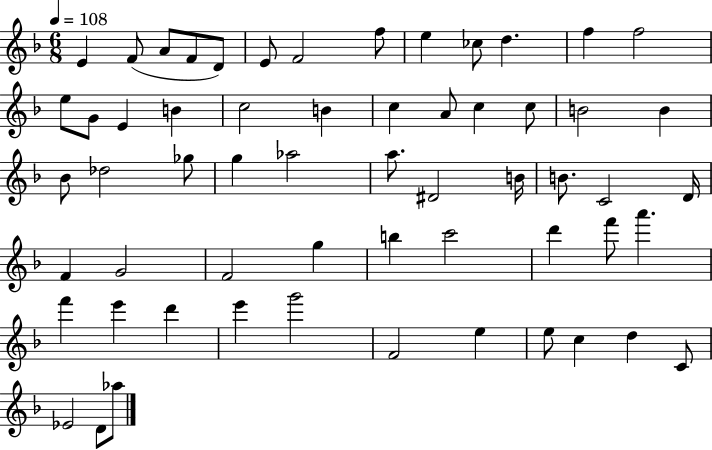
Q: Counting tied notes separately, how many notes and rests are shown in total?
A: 59